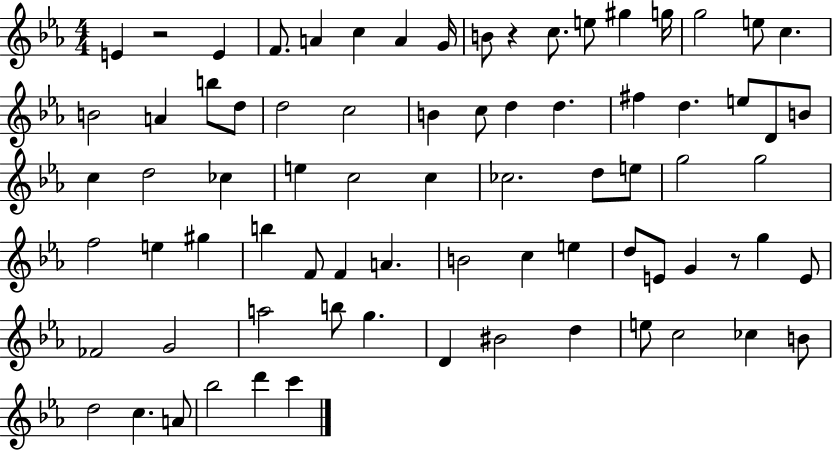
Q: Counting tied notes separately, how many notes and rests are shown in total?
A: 77